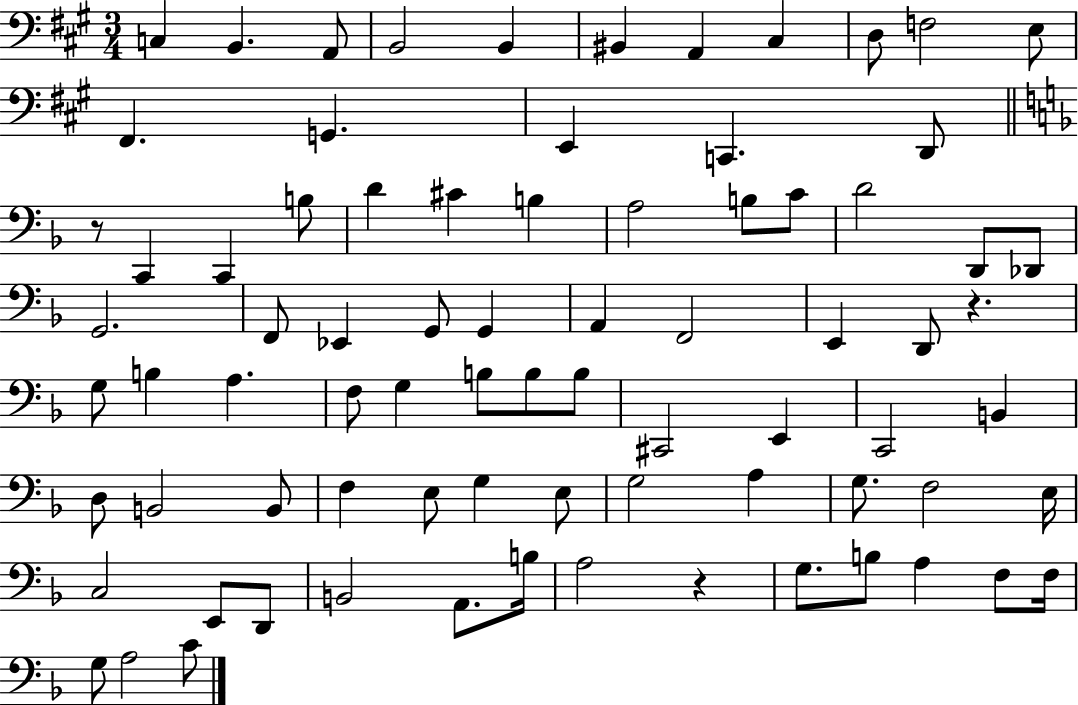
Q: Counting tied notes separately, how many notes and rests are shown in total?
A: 79